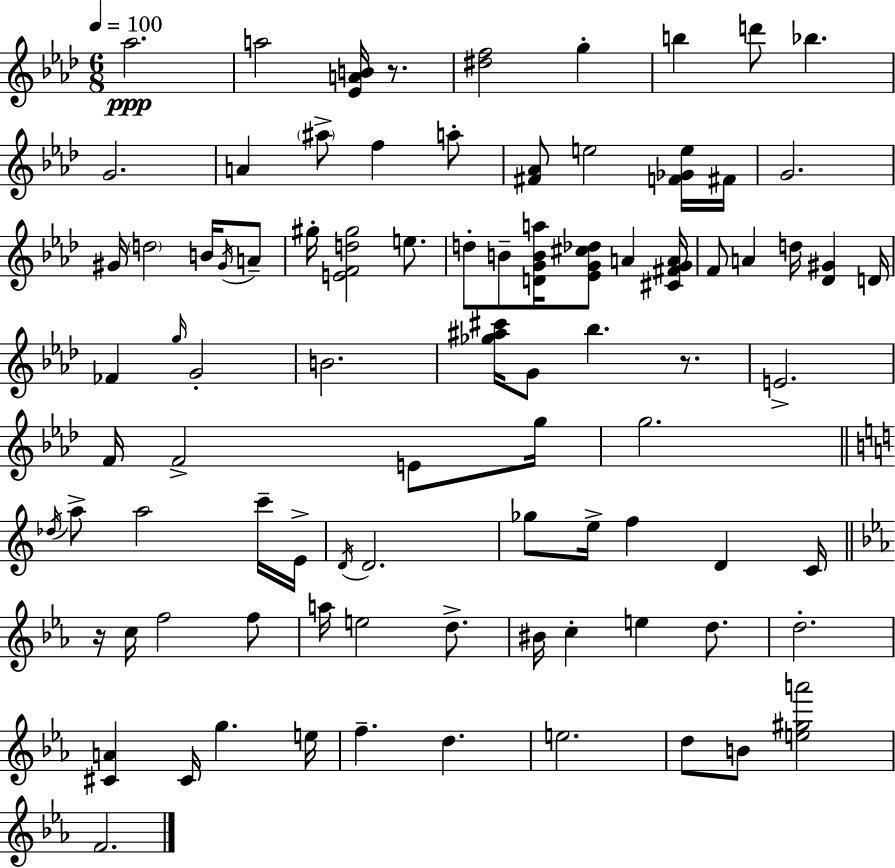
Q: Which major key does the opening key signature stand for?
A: Ab major